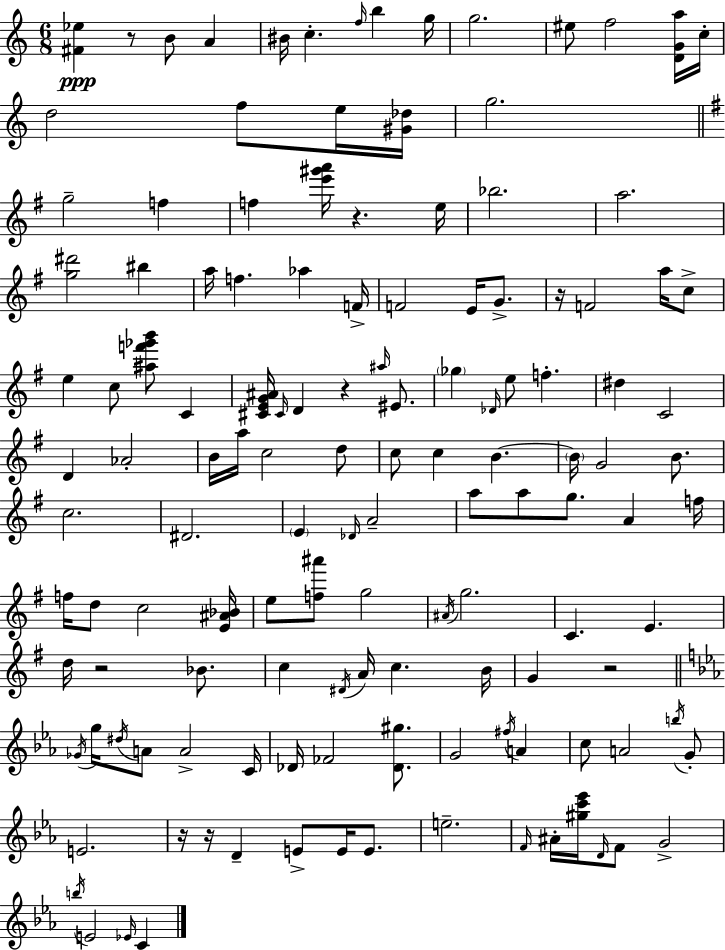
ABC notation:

X:1
T:
M:6/8
L:1/8
K:Am
!ppp![^F_e]2 z B A2 | ^B/2 .c3 {f/2} =b2 g/2 | g6 | ^e f4 [DGa]/2 .c/2 |
d4 f e/2 [^G_d]/2 | g6 ||
K:Em
!tenuto!g4 =f2 | =f2 [e'^g'a']/2 z3 e/2 | _b6 | a6 |
[g^d']4 ^b2 | a/2 =f3 _a2 !accent!=F/2 | =F4 E/2 !accent!G3/2 | z/2 =F4 a/2 !accent!c |
e2 c [^a=f'_g'b'] C2 | [^CEG^A]/2 {^C/2} D2 z2 {^a/2} ^E3/2 | _g2 {_D/2} e .=f3 | ^d2 C4 |
D2 ._A4 | B/2 a/2 c4 d | c c2 B3- | B/2 G4 B3/2 |
c6 | ^D6 | E2 {_D/2} !tenuto!A4 | a a g3/2 A2 =f/2 |
=f/2 d c4 [E^A_B]/2 | e [=f^a'] g4 | {/^A/2} g6 | C3 E3 |
d/2 z4 _B3/2 | c2 {/^D/2} A/2 c3 B/2 | G2 z4 ||
K:Eb
{/_G/2} =g/2 {/^d/2} =A !accent!=A4 C/2 | _D/2 _F4 [_D^g]3/2 | G4 {/^f/2} =A2 | c =A4 {/=b/2} .G |
=E6 | z/2 z/2 !tenuto!D2 !accent!=E =E/2 =E3/2 | !tenuto!=e6 | {F/2} .^A/2 [^gc'e']/2 {D/2} F !accent!=G4 |
{/=b/2} =E4 {_E/2} C2 |]